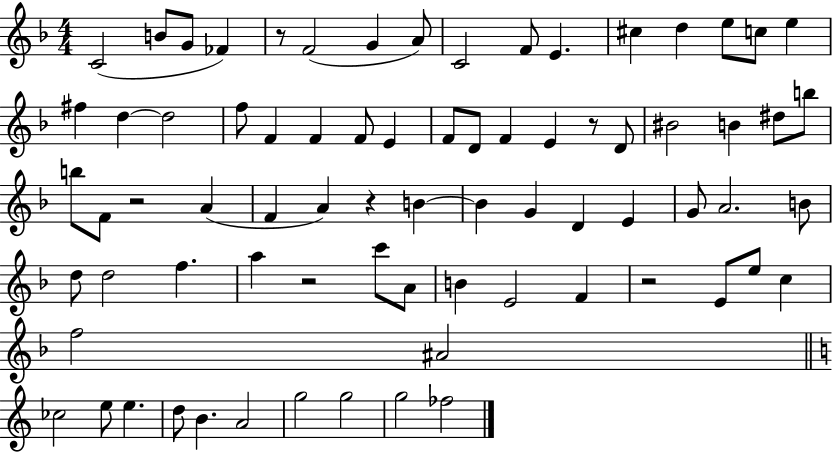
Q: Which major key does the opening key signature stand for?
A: F major